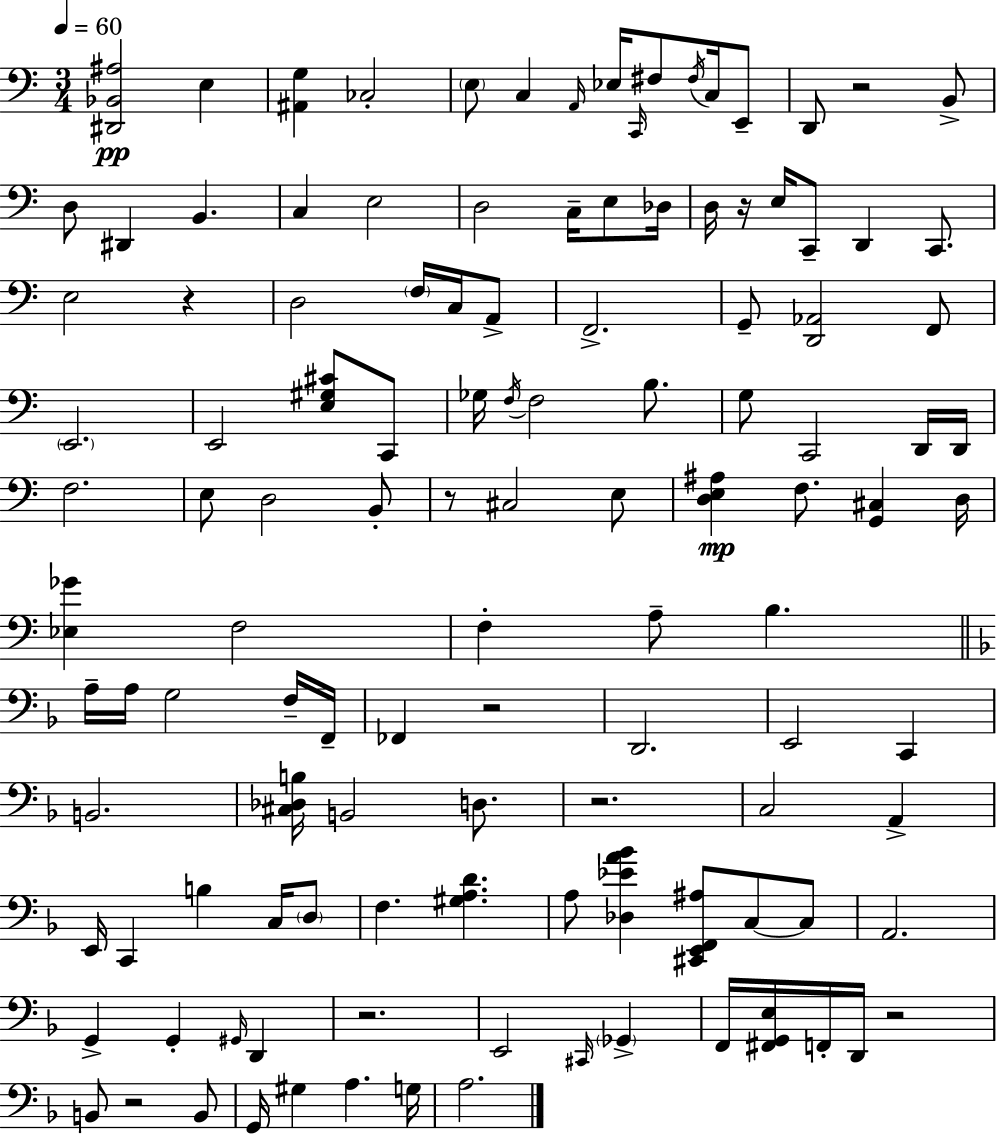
X:1
T:
M:3/4
L:1/8
Q:1/4=60
K:C clef=bass
!pp![^D,,_B,,^A,]4 E,2 | [^A,,G,]2 ._C,4 | E, C,2 {A,,/2} _E,/2 {C,,/2} ^F, {/^F,/2} C,/2 !tenuto!=E,, | D,, z4 !accent!B,, |
D, ^D,,2 B,,3 | C,2 E,4 | D,4 !tenuto!C,/2 E, _D,/2 | D,/2 z/2 E,/2 !tenuto!C,, D,,2 C,,3/2 |
E,4 z2 | D,4 F,/2 C,/2 !accent!A,, | !accent!F,,6 | !tenuto!G,, [D,,_A,,]4 F,, |
E,,6 | E,,4 [E,^G,^C] =C,, | _G,/2 {/F,/2} F,4 B,3/2 | G, C,,4 D,,/2 D,,/2 |
F,6 | E, D,4 .B,, | z ^C,4 E, | !mp![D,E,^A,]2 F,3/2 [G,,^C,]2 D,/2 |
[_E,_G]2 F,4 | .F,2 !tenuto!A, B,3 ||
K:F clef=bass
!tenuto!A,/2 A,/2 G,4 !tenuto!F,/2 !tenuto!F,,/2 | _F,,2 z4 | D,,6 | E,,4 C,,2 |
=B,,6 | [^C,_D,=B,]/2 =B,,4 =D,3/2 | z6 | C,4 !accent!A,,2 |
E,,/2 C,,2 =B,2 C,/2 D, | F,3 [^G,A,D]3 | A, [_D,_EAB]2 [^C,,=E,,F,,^A,] =C,- =C, | A,,6 |
!accent!G,,2 .G,,2 {^G,,/2} D,,2 | z6 | E,,4 {^C,,/2} !accent!_G,,2 | F,,/2 [^F,,G,,E,]/2 .=F,,/2 D,,/2 z4 |
=B,, z4 =B,, | G,,/2 ^G,2 A,3 =G,/2 | A,6 |]